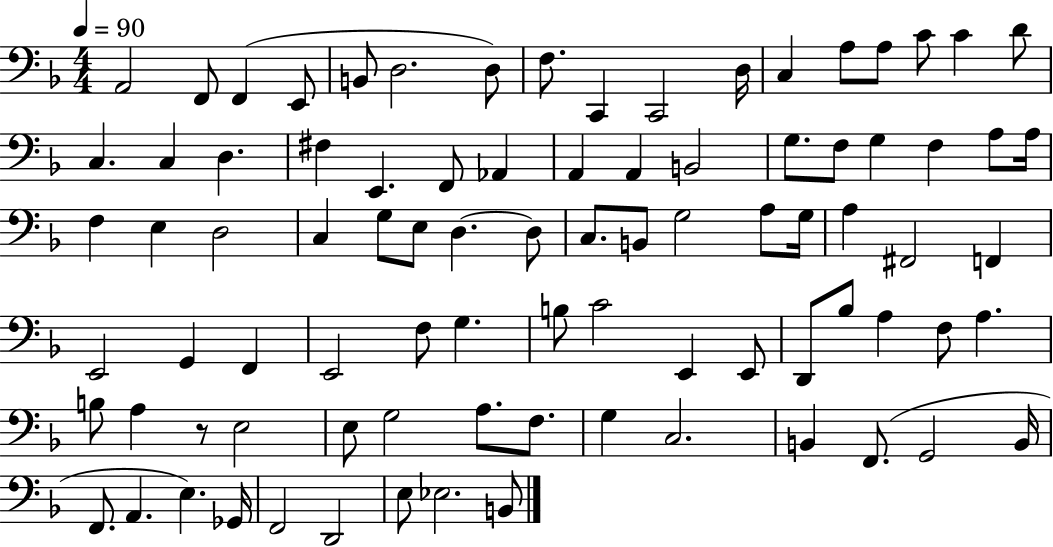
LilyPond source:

{
  \clef bass
  \numericTimeSignature
  \time 4/4
  \key f \major
  \tempo 4 = 90
  a,2 f,8 f,4( e,8 | b,8 d2. d8) | f8. c,4 c,2 d16 | c4 a8 a8 c'8 c'4 d'8 | \break c4. c4 d4. | fis4 e,4. f,8 aes,4 | a,4 a,4 b,2 | g8. f8 g4 f4 a8 a16 | \break f4 e4 d2 | c4 g8 e8 d4.~ d8 | c8. b,8 g2 a8 g16 | a4 fis,2 f,4 | \break e,2 g,4 f,4 | e,2 f8 g4. | b8 c'2 e,4 e,8 | d,8 bes8 a4 f8 a4. | \break b8 a4 r8 e2 | e8 g2 a8. f8. | g4 c2. | b,4 f,8.( g,2 b,16 | \break f,8. a,4. e4.) ges,16 | f,2 d,2 | e8 ees2. b,8 | \bar "|."
}